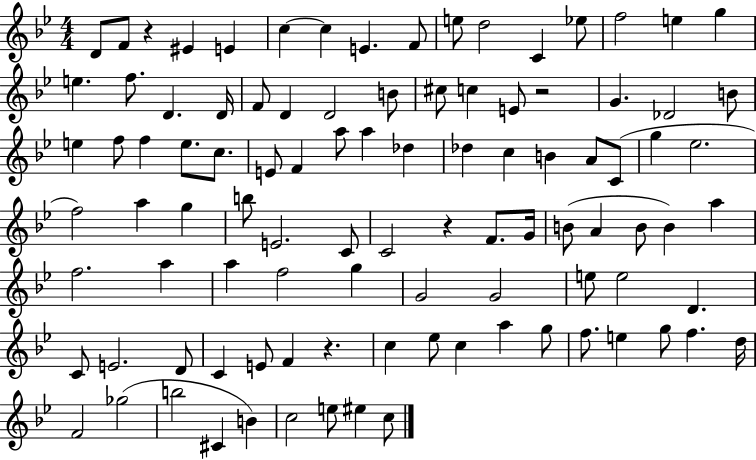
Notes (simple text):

D4/e F4/e R/q E#4/q E4/q C5/q C5/q E4/q. F4/e E5/e D5/h C4/q Eb5/e F5/h E5/q G5/q E5/q. F5/e. D4/q. D4/s F4/e D4/q D4/h B4/e C#5/e C5/q E4/e R/h G4/q. Db4/h B4/e E5/q F5/e F5/q E5/e. C5/e. E4/e F4/q A5/e A5/q Db5/q Db5/q C5/q B4/q A4/e C4/e G5/q Eb5/h. F5/h A5/q G5/q B5/e E4/h. C4/e C4/h R/q F4/e. G4/s B4/e A4/q B4/e B4/q A5/q F5/h. A5/q A5/q F5/h G5/q G4/h G4/h E5/e E5/h D4/q. C4/e E4/h. D4/e C4/q E4/e F4/q R/q. C5/q Eb5/e C5/q A5/q G5/e F5/e. E5/q G5/e F5/q. D5/s F4/h Gb5/h B5/h C#4/q B4/q C5/h E5/e E#5/q C5/e